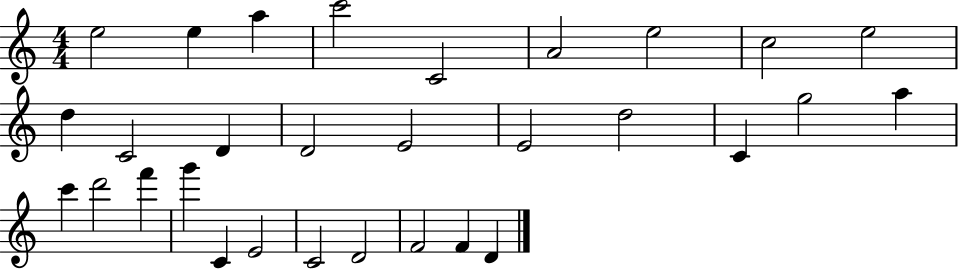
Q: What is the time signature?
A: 4/4